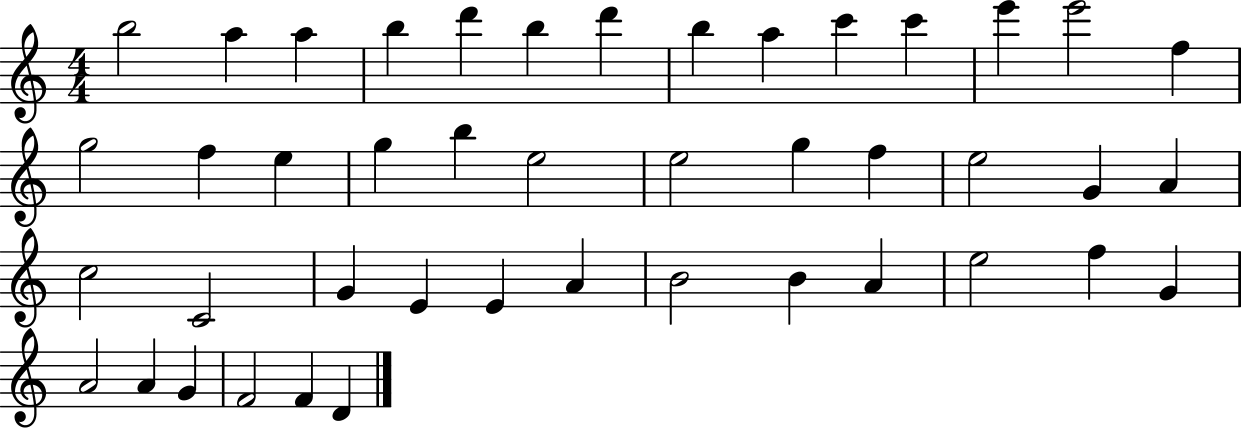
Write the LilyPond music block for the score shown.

{
  \clef treble
  \numericTimeSignature
  \time 4/4
  \key c \major
  b''2 a''4 a''4 | b''4 d'''4 b''4 d'''4 | b''4 a''4 c'''4 c'''4 | e'''4 e'''2 f''4 | \break g''2 f''4 e''4 | g''4 b''4 e''2 | e''2 g''4 f''4 | e''2 g'4 a'4 | \break c''2 c'2 | g'4 e'4 e'4 a'4 | b'2 b'4 a'4 | e''2 f''4 g'4 | \break a'2 a'4 g'4 | f'2 f'4 d'4 | \bar "|."
}